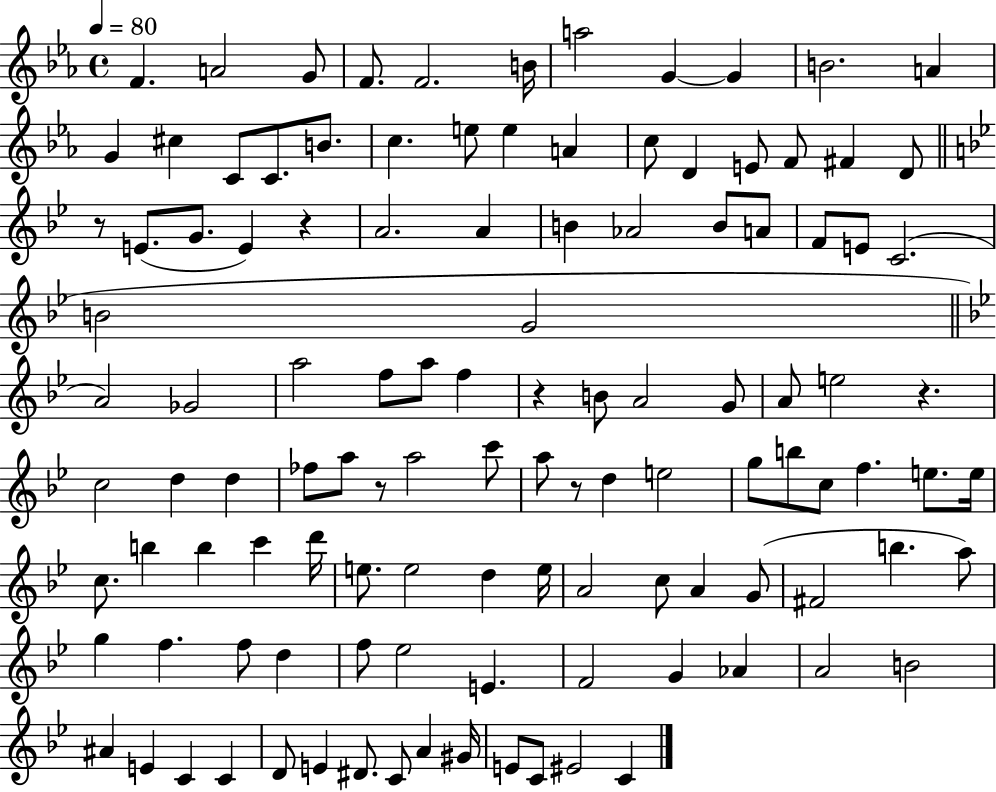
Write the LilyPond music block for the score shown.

{
  \clef treble
  \time 4/4
  \defaultTimeSignature
  \key ees \major
  \tempo 4 = 80
  f'4. a'2 g'8 | f'8. f'2. b'16 | a''2 g'4~ g'4 | b'2. a'4 | \break g'4 cis''4 c'8 c'8. b'8. | c''4. e''8 e''4 a'4 | c''8 d'4 e'8 f'8 fis'4 d'8 | \bar "||" \break \key g \minor r8 e'8.( g'8. e'4) r4 | a'2. a'4 | b'4 aes'2 b'8 a'8 | f'8 e'8 c'2.( | \break b'2 g'2 | \bar "||" \break \key g \minor a'2) ges'2 | a''2 f''8 a''8 f''4 | r4 b'8 a'2 g'8 | a'8 e''2 r4. | \break c''2 d''4 d''4 | fes''8 a''8 r8 a''2 c'''8 | a''8 r8 d''4 e''2 | g''8 b''8 c''8 f''4. e''8. e''16 | \break c''8. b''4 b''4 c'''4 d'''16 | e''8. e''2 d''4 e''16 | a'2 c''8 a'4 g'8( | fis'2 b''4. a''8) | \break g''4 f''4. f''8 d''4 | f''8 ees''2 e'4. | f'2 g'4 aes'4 | a'2 b'2 | \break ais'4 e'4 c'4 c'4 | d'8 e'4 dis'8. c'8 a'4 gis'16 | e'8 c'8 eis'2 c'4 | \bar "|."
}